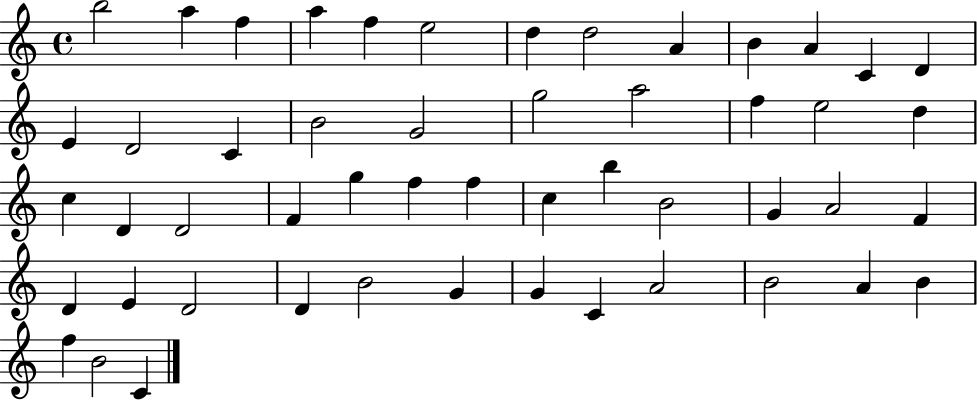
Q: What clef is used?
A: treble